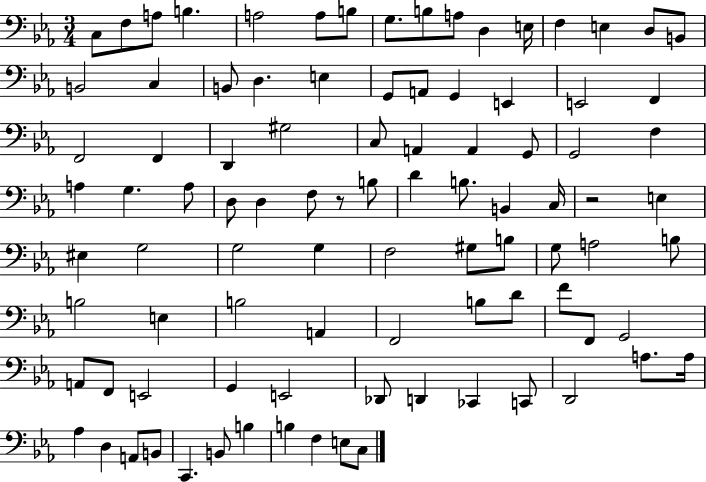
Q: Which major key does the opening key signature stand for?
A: Eb major